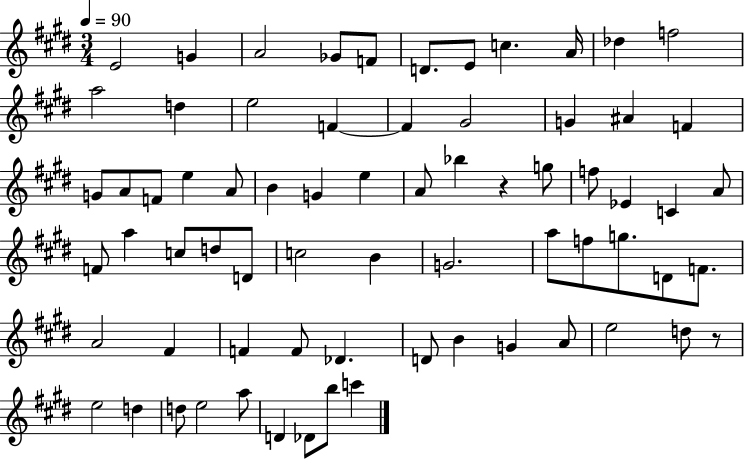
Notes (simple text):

E4/h G4/q A4/h Gb4/e F4/e D4/e. E4/e C5/q. A4/s Db5/q F5/h A5/h D5/q E5/h F4/q F4/q G#4/h G4/q A#4/q F4/q G4/e A4/e F4/e E5/q A4/e B4/q G4/q E5/q A4/e Bb5/q R/q G5/e F5/e Eb4/q C4/q A4/e F4/e A5/q C5/e D5/e D4/e C5/h B4/q G4/h. A5/e F5/e G5/e. D4/e F4/e. A4/h F#4/q F4/q F4/e Db4/q. D4/e B4/q G4/q A4/e E5/h D5/e R/e E5/h D5/q D5/e E5/h A5/e D4/q Db4/e B5/e C6/q